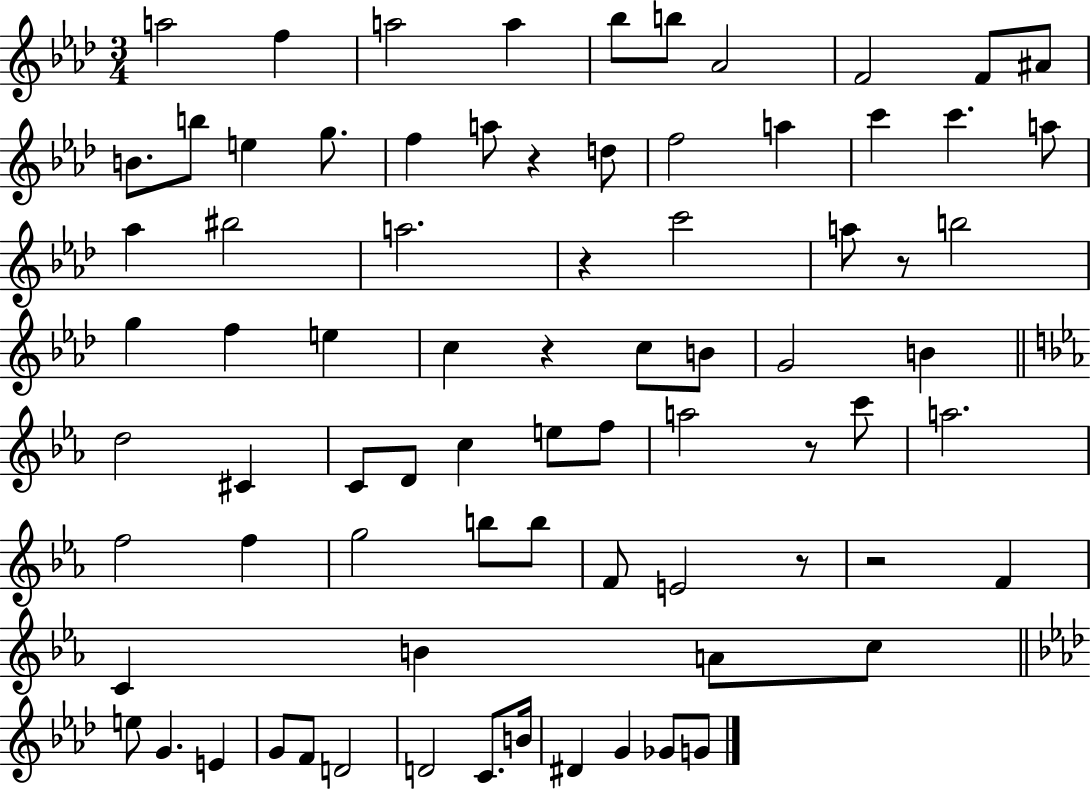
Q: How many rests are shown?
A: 7